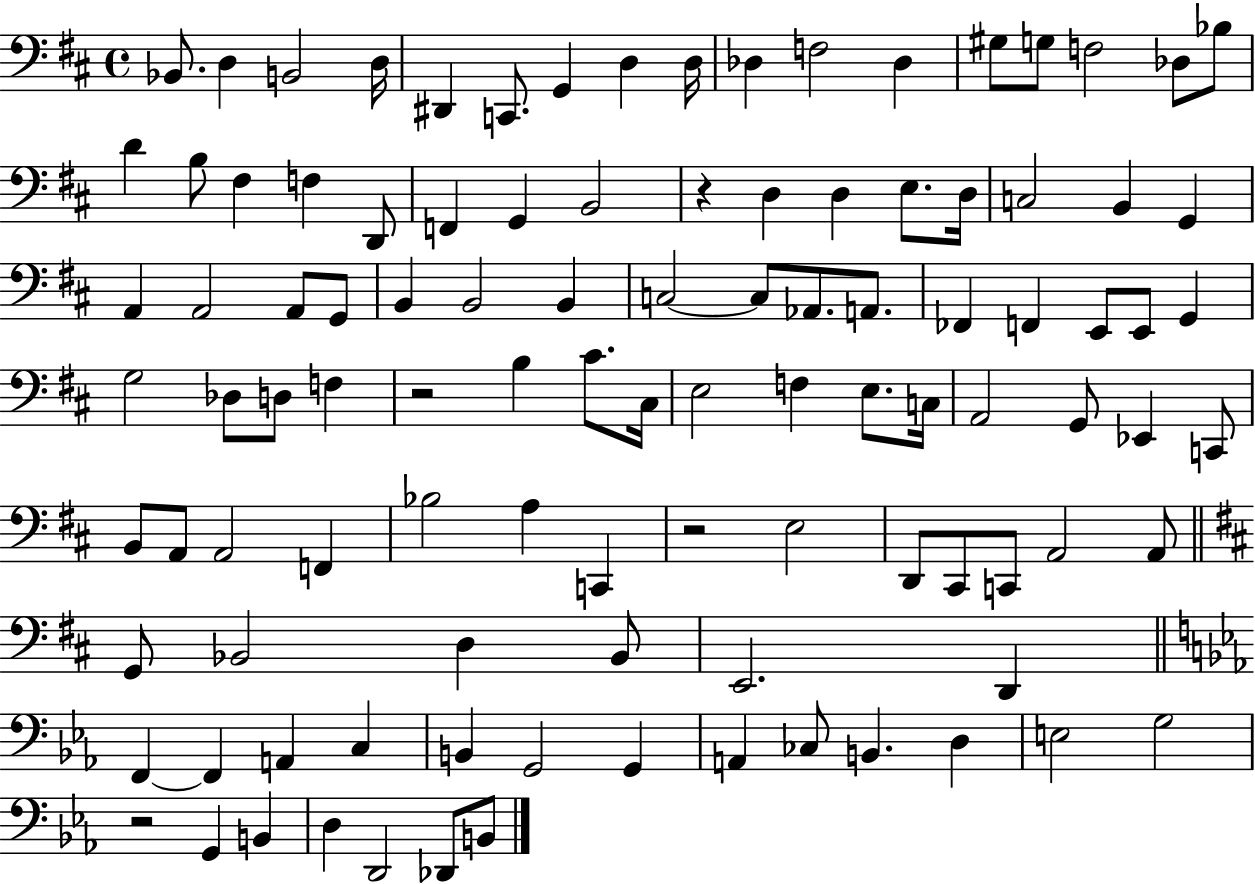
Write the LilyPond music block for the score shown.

{
  \clef bass
  \time 4/4
  \defaultTimeSignature
  \key d \major
  bes,8. d4 b,2 d16 | dis,4 c,8. g,4 d4 d16 | des4 f2 des4 | gis8 g8 f2 des8 bes8 | \break d'4 b8 fis4 f4 d,8 | f,4 g,4 b,2 | r4 d4 d4 e8. d16 | c2 b,4 g,4 | \break a,4 a,2 a,8 g,8 | b,4 b,2 b,4 | c2~ c8 aes,8. a,8. | fes,4 f,4 e,8 e,8 g,4 | \break g2 des8 d8 f4 | r2 b4 cis'8. cis16 | e2 f4 e8. c16 | a,2 g,8 ees,4 c,8 | \break b,8 a,8 a,2 f,4 | bes2 a4 c,4 | r2 e2 | d,8 cis,8 c,8 a,2 a,8 | \break \bar "||" \break \key d \major g,8 bes,2 d4 bes,8 | e,2. d,4 | \bar "||" \break \key c \minor f,4~ f,4 a,4 c4 | b,4 g,2 g,4 | a,4 ces8 b,4. d4 | e2 g2 | \break r2 g,4 b,4 | d4 d,2 des,8 b,8 | \bar "|."
}